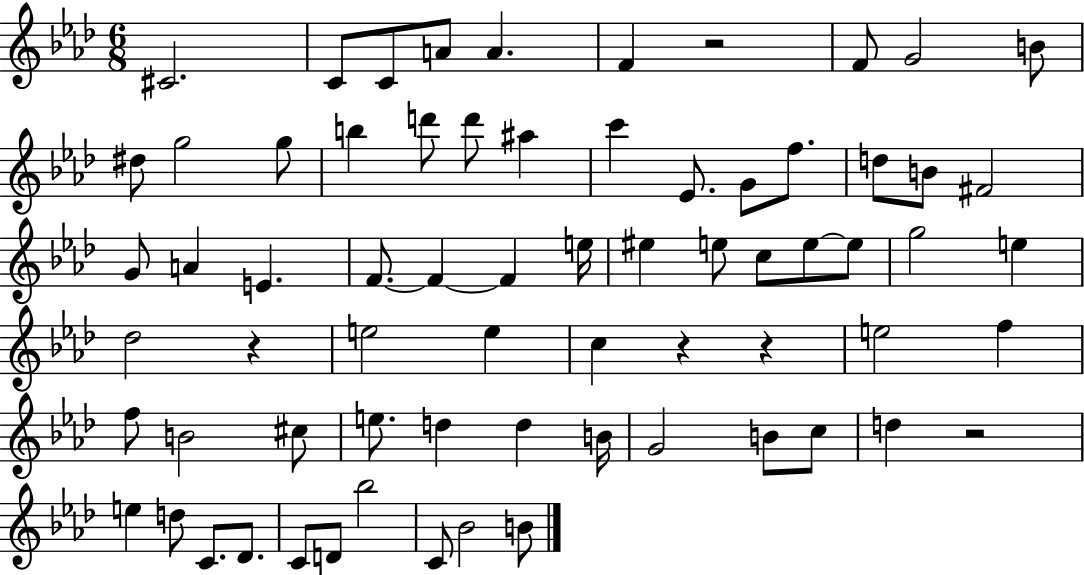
X:1
T:
M:6/8
L:1/8
K:Ab
^C6 | C C =A =A3 | F2 z4 | F G4 =B |
^d g4 g | =b2 =d' =d' ^a2 | c'2 E3/2 G f3/2 | =d =B ^F4 |
G =A2 =E3 | F3/2- F2- F2 =e/2 | ^e2 =e c =e- =e | g4 =e2 |
d4 z2 | =e4 =e2 | c2 z2 z2 | =e4 f2 |
f =B4 ^c | =e3/2 =d2 =d2 =B/2 | G4 =B c | =d2 z4 |
=e2 =d C3/2 _D3/2 | C =D b4 | C B4 =B |]